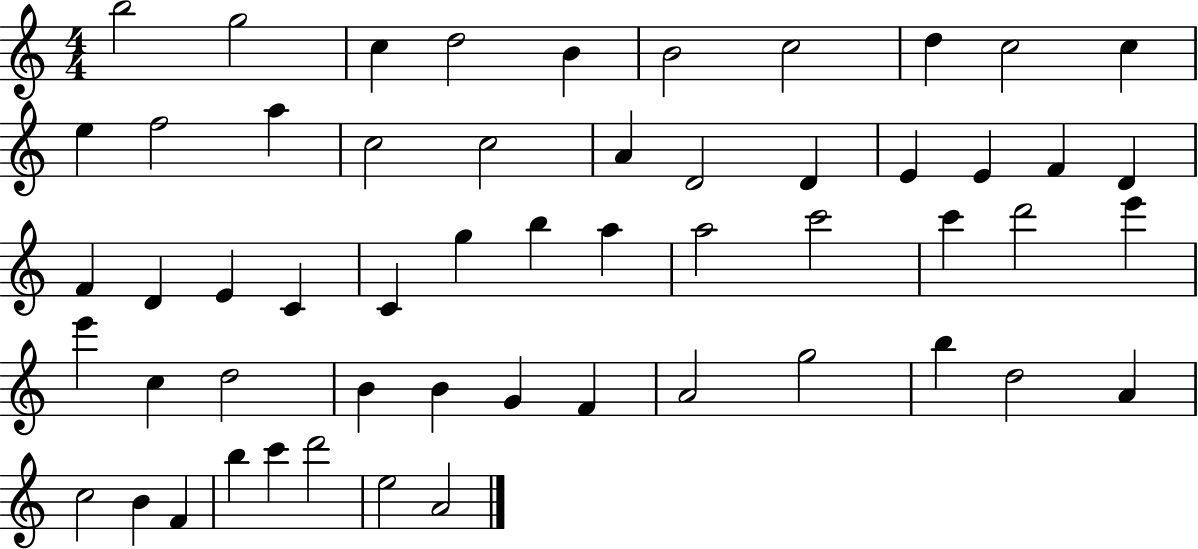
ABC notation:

X:1
T:
M:4/4
L:1/8
K:C
b4 g4 | c2 d4 B2 | B4 c4 | d2 c4 c2 |
e2 f4 a2 | c4 c4 | A2 D4 D2 | E2 E2 F2 D2 |
F2 D2 E2 C2 | C2 g2 b2 a2 | a4 c'4 | c'2 d'4 e'2 |
e'2 c2 d4 | B2 B2 G2 F2 | A4 g4 | b2 d4 A2 |
c4 B2 F2 | b2 c'2 d'4 | e4 A4 |]